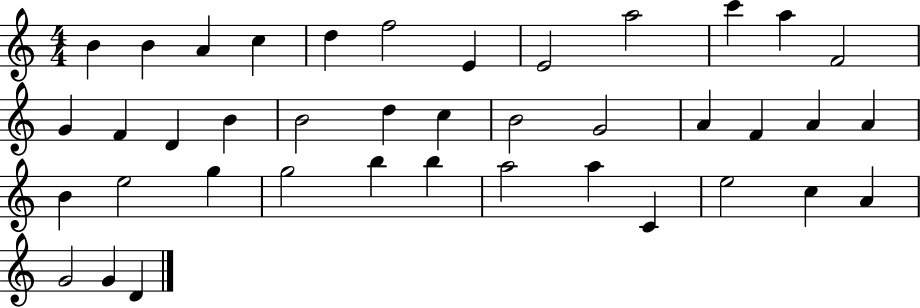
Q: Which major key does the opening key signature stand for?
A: C major